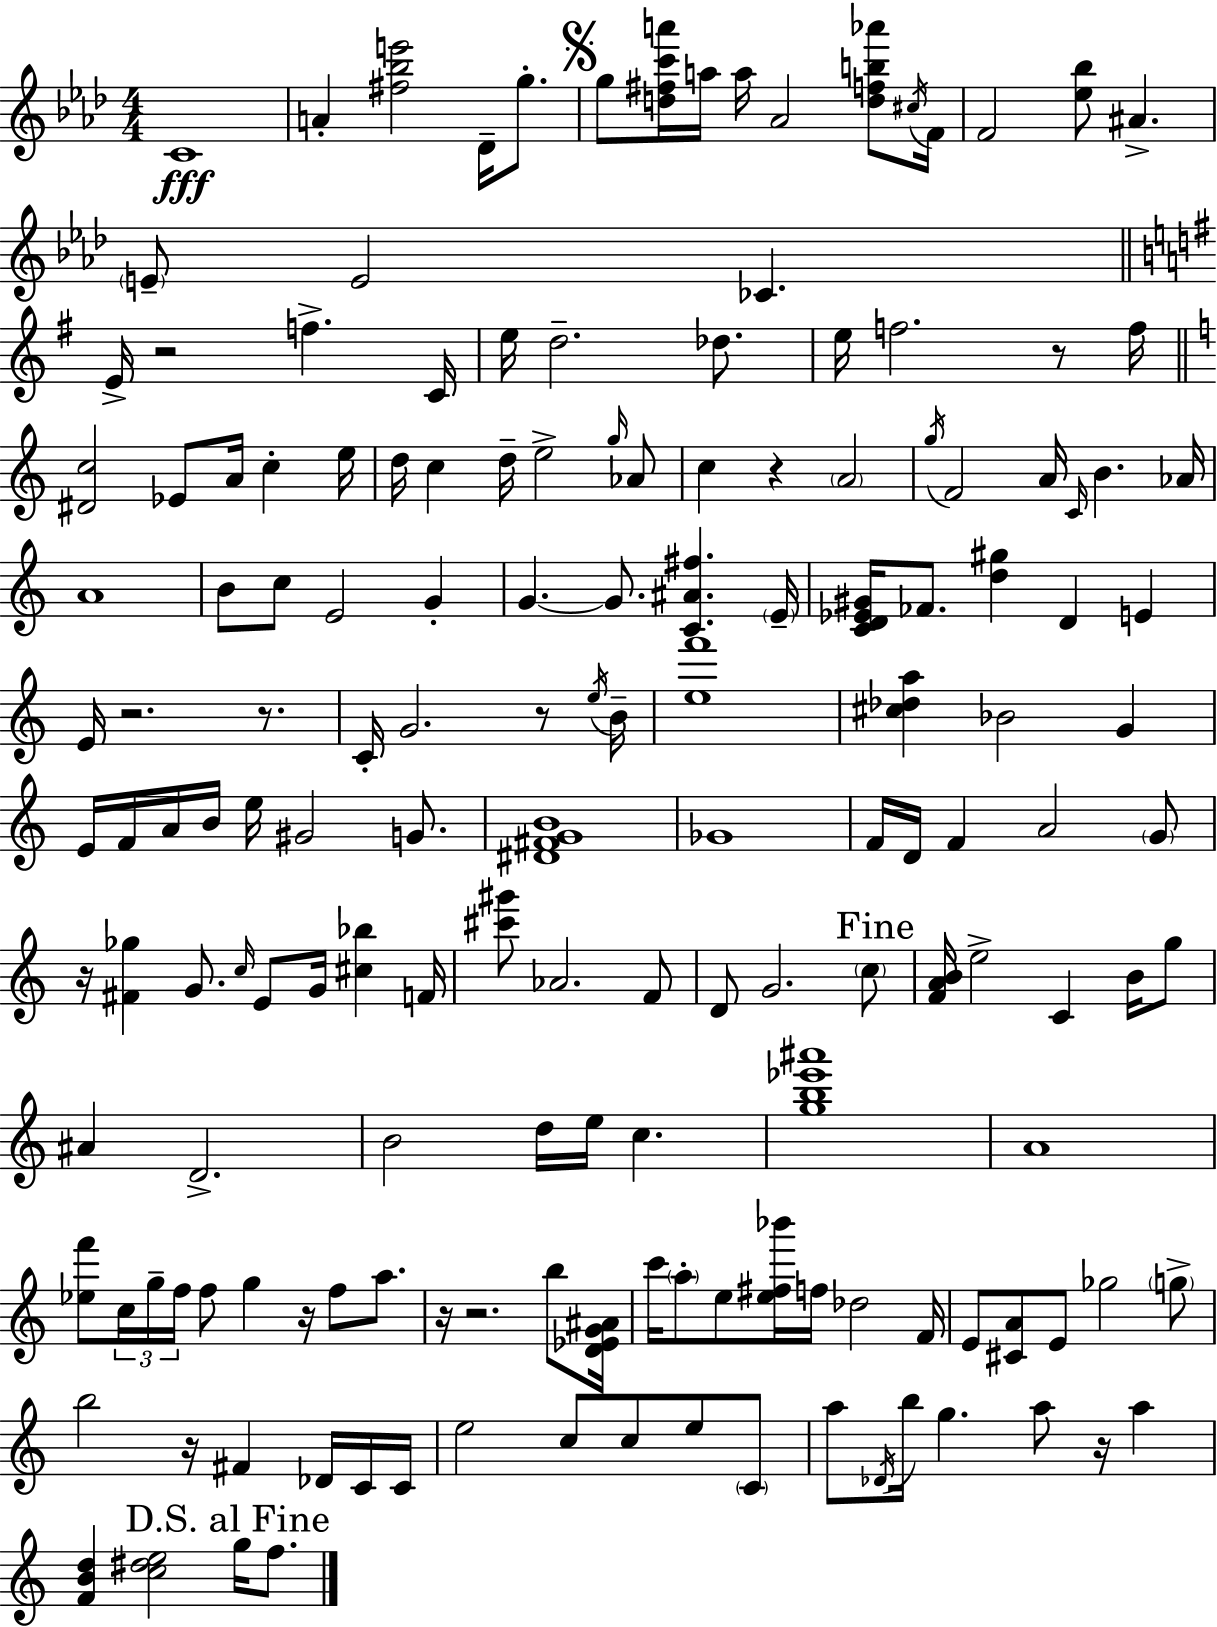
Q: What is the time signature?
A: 4/4